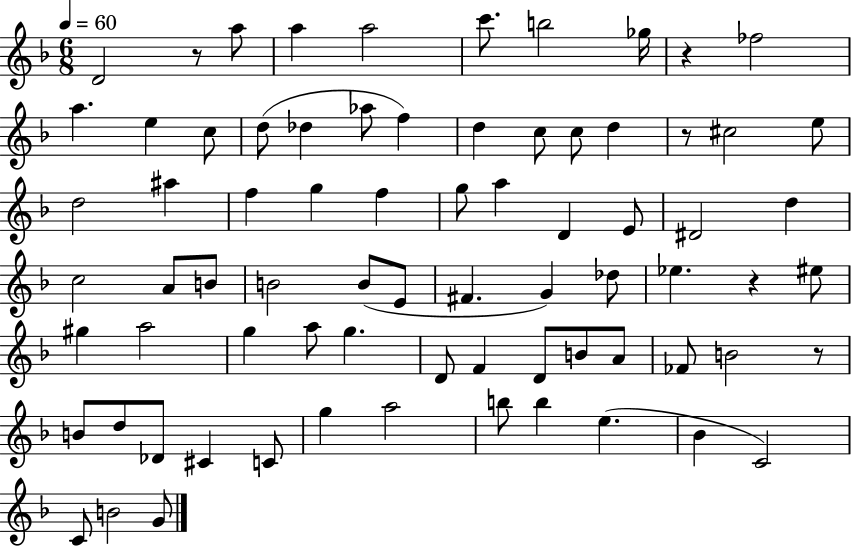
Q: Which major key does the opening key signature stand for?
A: F major